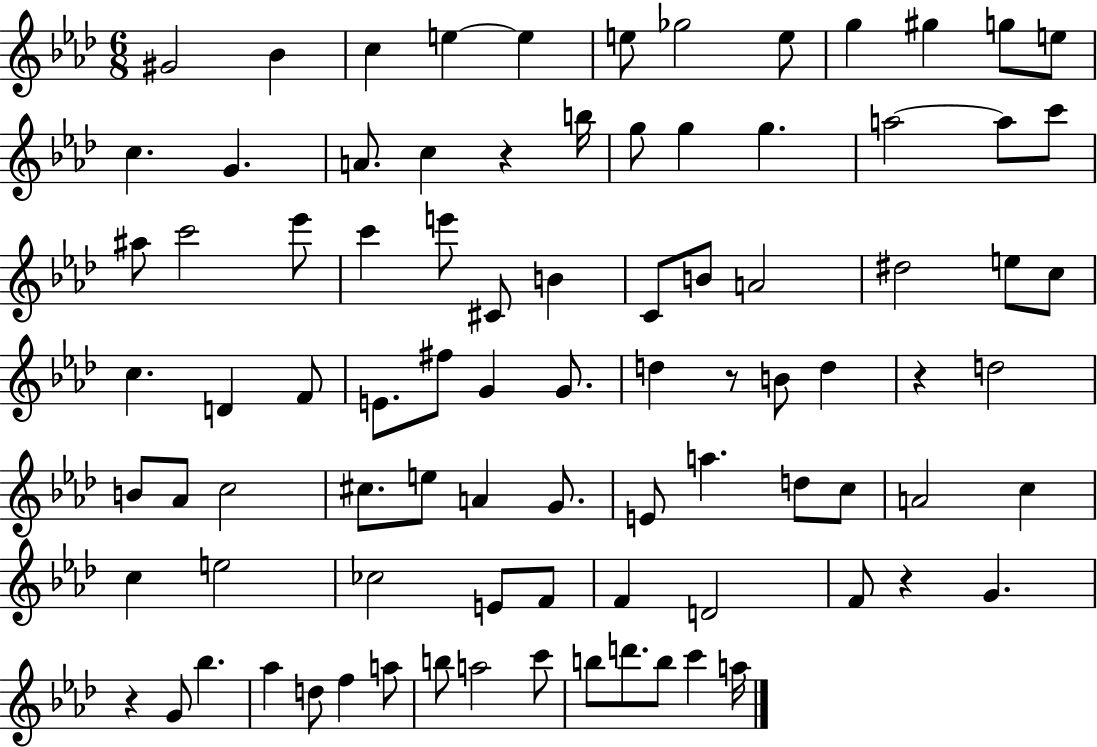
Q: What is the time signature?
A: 6/8